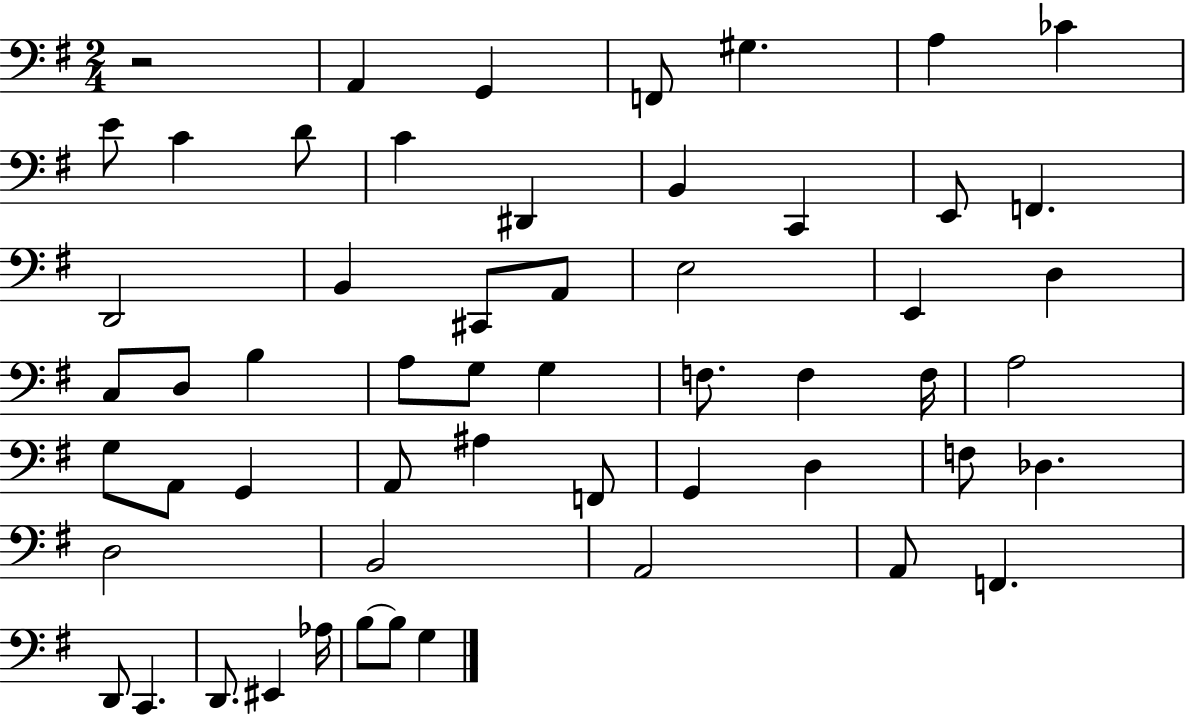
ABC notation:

X:1
T:
M:2/4
L:1/8
K:G clef=bass
z4 | A,,2 G,,2 | =F,, ^G,3 | A,2 _C2 |
E C2 D | C2 ^D,,2 | B,,2 C,,2 | E,, =F,,3 |
D,,4 | B,,2 ^C,, A,, | E,4 | E,,2 D,2 |
C, D, B,2 | A, G, G,2 | =F,3/2 =F,2 =F,/2 | A,4 |
G, A,, G,,2 | A,, ^A,2 =F,, | G,,2 D,2 | =F, _D,3 |
D,4 | B,,4 | A,,4 | A,, =F,,3 |
D,, C,,3 | D,,3/2 ^E,,2 _A,/2 | B,- B, G,2 |]